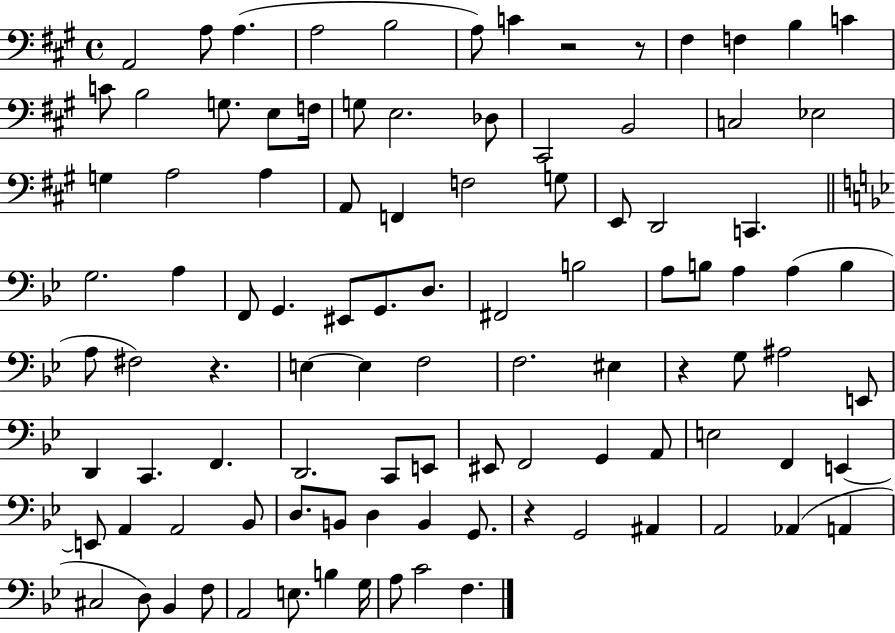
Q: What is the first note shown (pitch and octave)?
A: A2